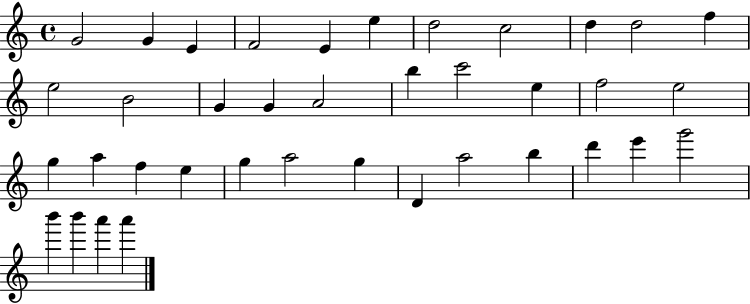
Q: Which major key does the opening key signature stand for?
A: C major